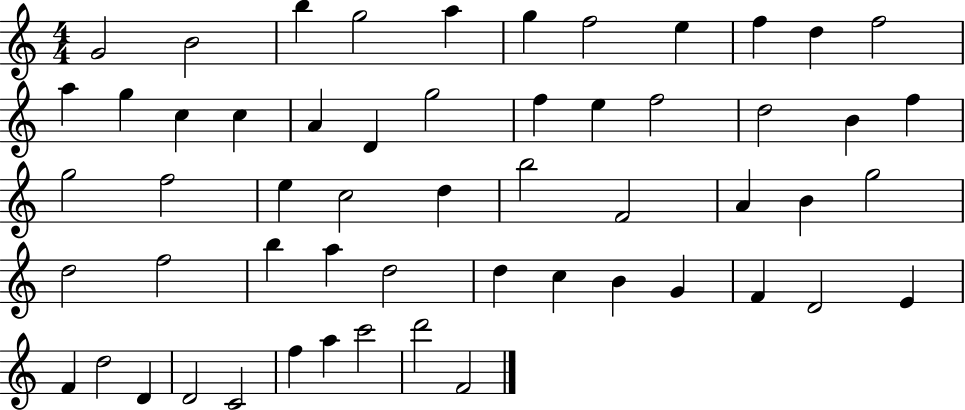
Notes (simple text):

G4/h B4/h B5/q G5/h A5/q G5/q F5/h E5/q F5/q D5/q F5/h A5/q G5/q C5/q C5/q A4/q D4/q G5/h F5/q E5/q F5/h D5/h B4/q F5/q G5/h F5/h E5/q C5/h D5/q B5/h F4/h A4/q B4/q G5/h D5/h F5/h B5/q A5/q D5/h D5/q C5/q B4/q G4/q F4/q D4/h E4/q F4/q D5/h D4/q D4/h C4/h F5/q A5/q C6/h D6/h F4/h